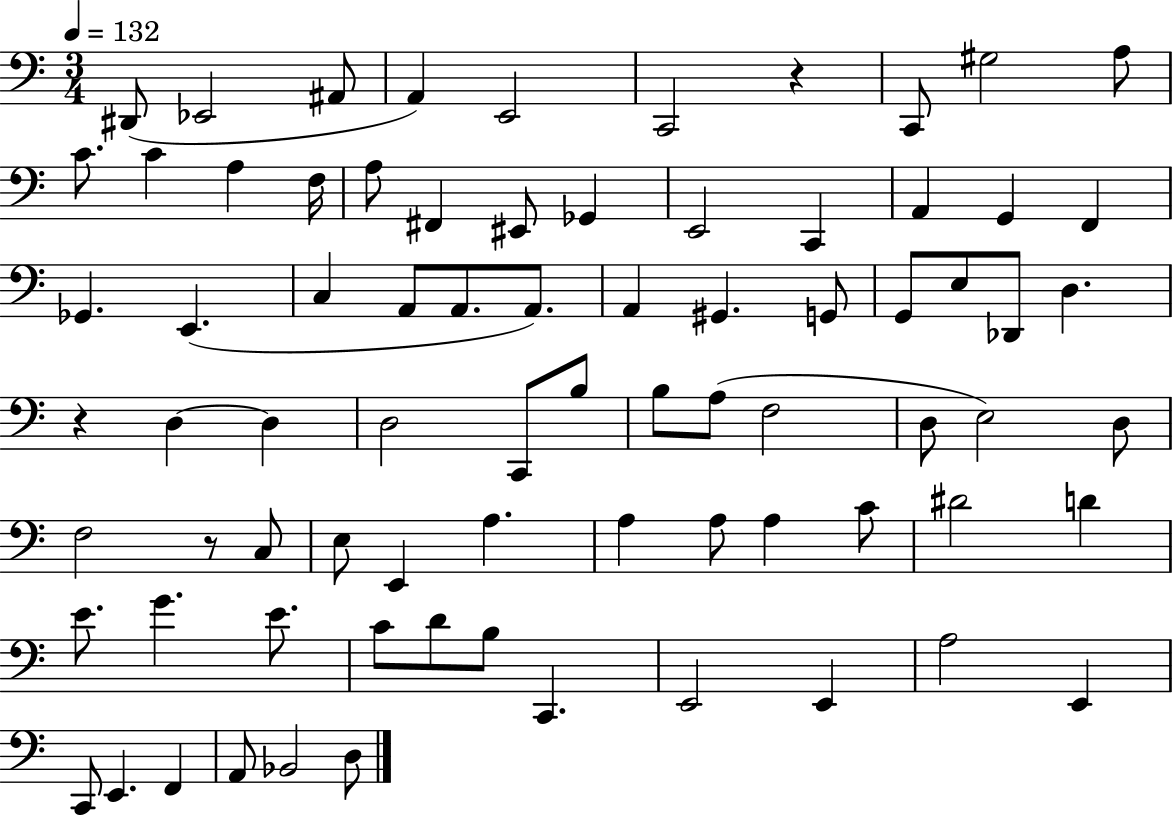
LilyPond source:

{
  \clef bass
  \numericTimeSignature
  \time 3/4
  \key c \major
  \tempo 4 = 132
  dis,8( ees,2 ais,8 | a,4) e,2 | c,2 r4 | c,8 gis2 a8 | \break c'8. c'4 a4 f16 | a8 fis,4 eis,8 ges,4 | e,2 c,4 | a,4 g,4 f,4 | \break ges,4. e,4.( | c4 a,8 a,8. a,8.) | a,4 gis,4. g,8 | g,8 e8 des,8 d4. | \break r4 d4~ d4 | d2 c,8 b8 | b8 a8( f2 | d8 e2) d8 | \break f2 r8 c8 | e8 e,4 a4. | a4 a8 a4 c'8 | dis'2 d'4 | \break e'8. g'4. e'8. | c'8 d'8 b8 c,4. | e,2 e,4 | a2 e,4 | \break c,8 e,4. f,4 | a,8 bes,2 d8 | \bar "|."
}